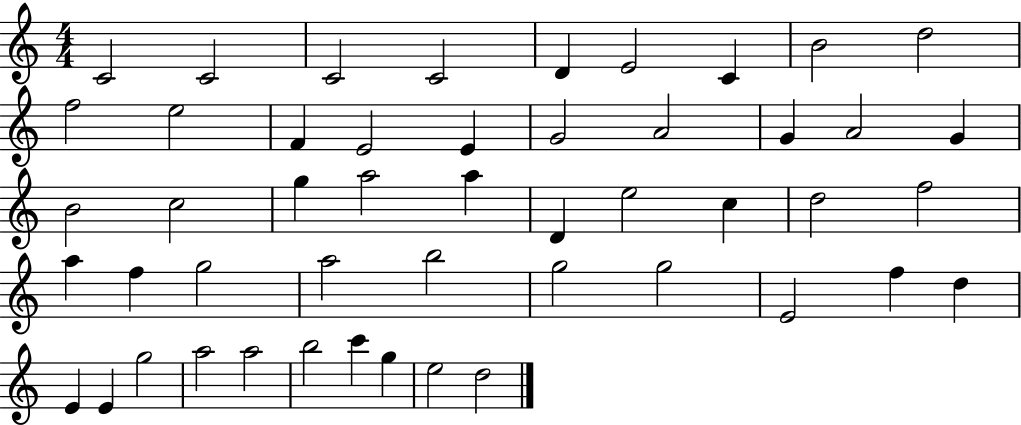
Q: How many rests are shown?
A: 0